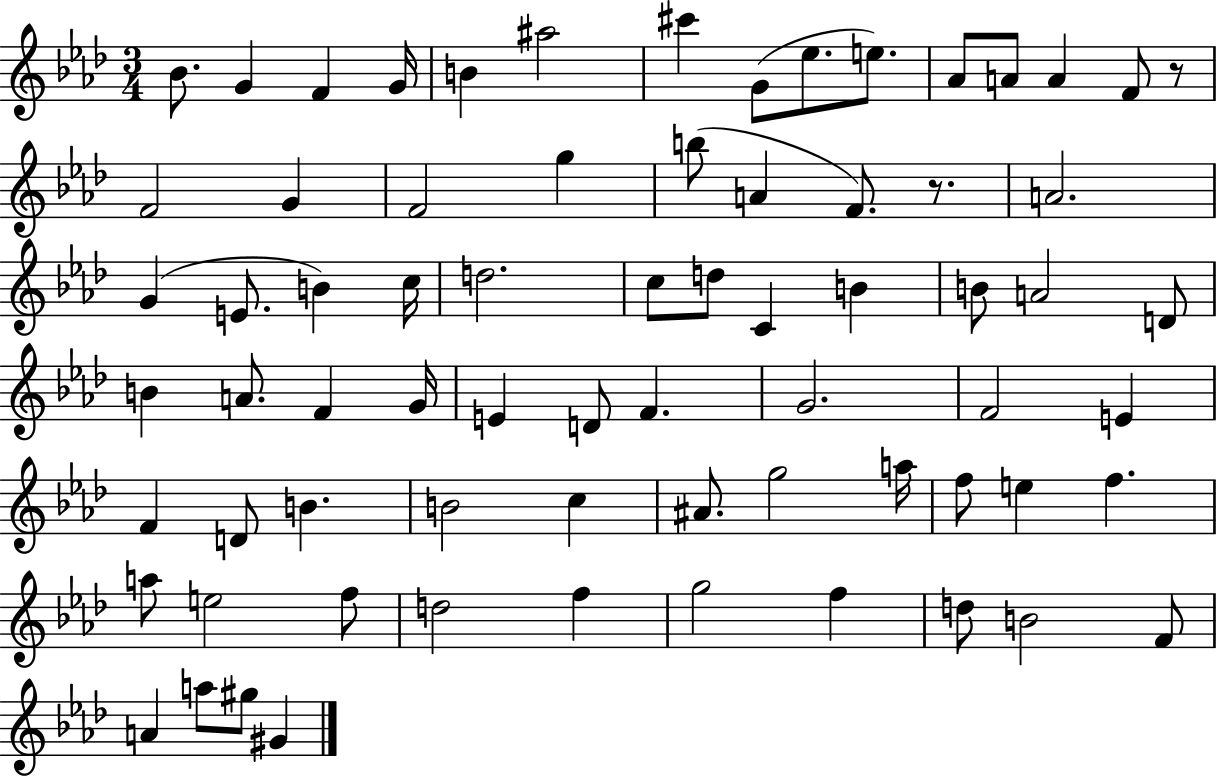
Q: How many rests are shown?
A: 2